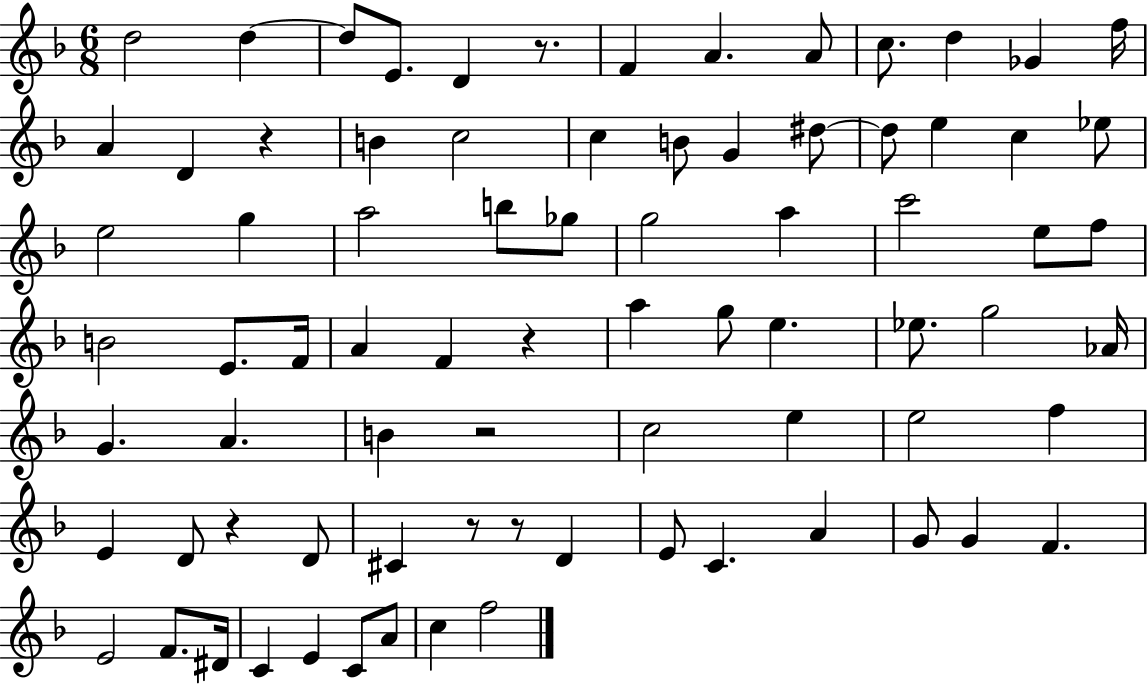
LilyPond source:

{
  \clef treble
  \numericTimeSignature
  \time 6/8
  \key f \major
  d''2 d''4~ | d''8 e'8. d'4 r8. | f'4 a'4. a'8 | c''8. d''4 ges'4 f''16 | \break a'4 d'4 r4 | b'4 c''2 | c''4 b'8 g'4 dis''8~ | dis''8 e''4 c''4 ees''8 | \break e''2 g''4 | a''2 b''8 ges''8 | g''2 a''4 | c'''2 e''8 f''8 | \break b'2 e'8. f'16 | a'4 f'4 r4 | a''4 g''8 e''4. | ees''8. g''2 aes'16 | \break g'4. a'4. | b'4 r2 | c''2 e''4 | e''2 f''4 | \break e'4 d'8 r4 d'8 | cis'4 r8 r8 d'4 | e'8 c'4. a'4 | g'8 g'4 f'4. | \break e'2 f'8. dis'16 | c'4 e'4 c'8 a'8 | c''4 f''2 | \bar "|."
}